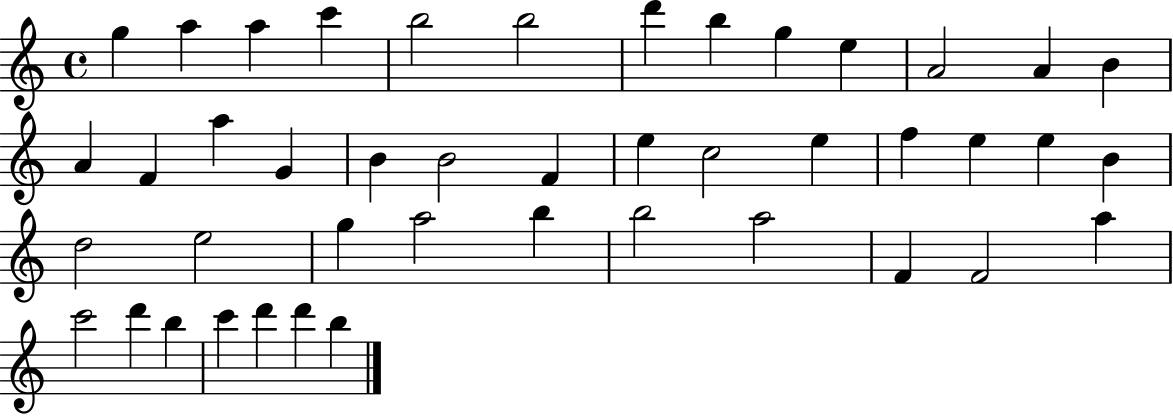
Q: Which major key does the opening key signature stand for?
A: C major